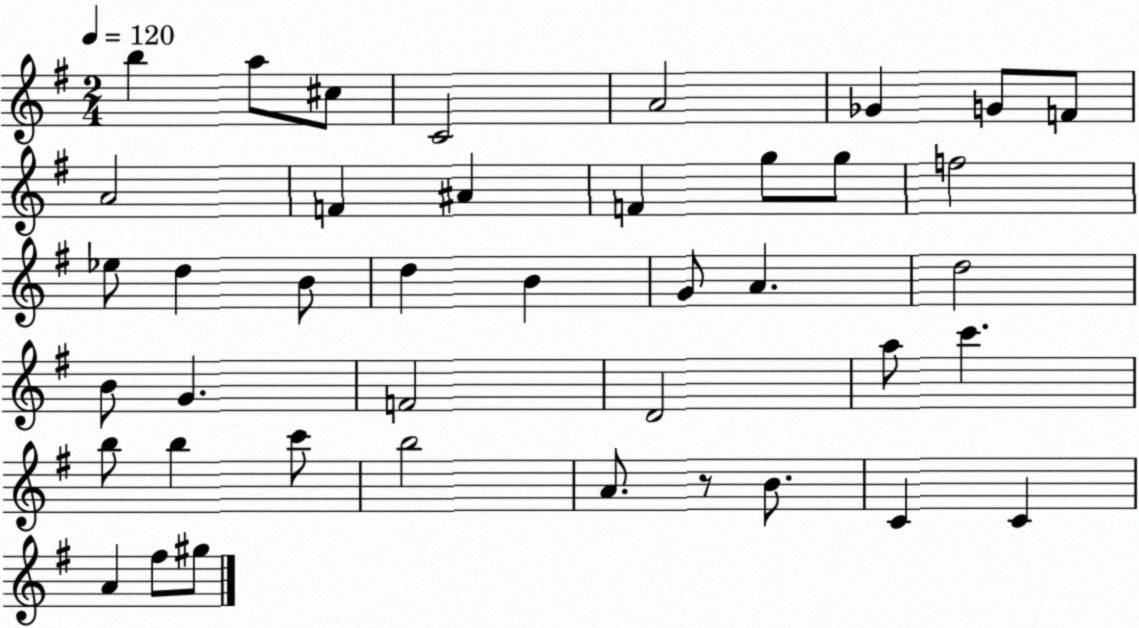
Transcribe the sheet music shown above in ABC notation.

X:1
T:
M:2/4
L:1/8
Q:1/4=120
K:G
b2 a ^c | C4 | A4 | _G2 =G =F |
A4 | =F2 ^A2 | =F2 g g | =f4 |
_e d2 B | d2 B2 | G A3 | d4 |
B G3 | =F4 | D4 | a c'3 |
b b2 c' | b4 | A3/2 z B3/2 | C2 C2 |
A2 f ^g |]